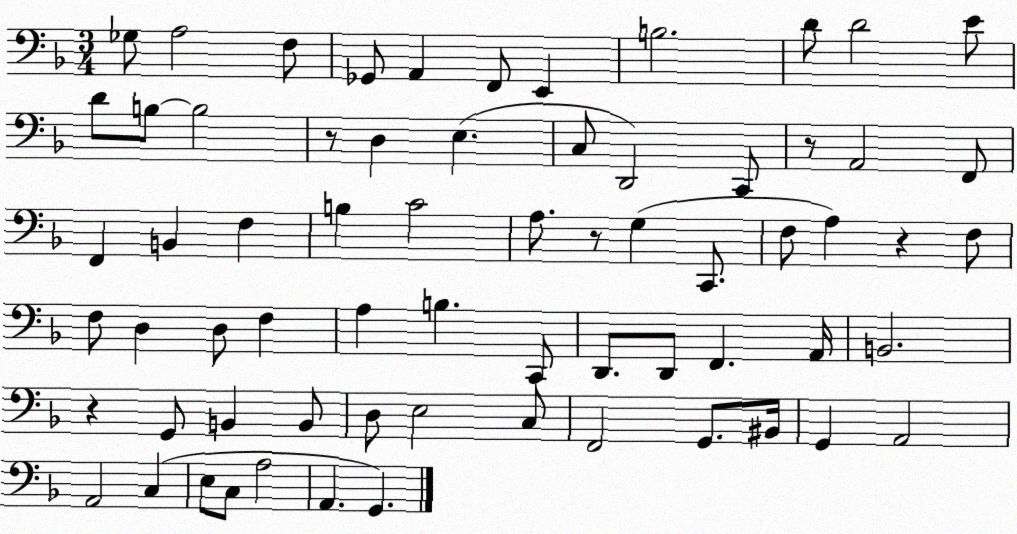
X:1
T:
M:3/4
L:1/8
K:F clef=bass
_G, A,4 F, | _G,, A,,2 F,, E,,2 | =B,6 | D D4 E |
D =B,- =B,4 | z D,2 (E,3 | C, D,,4) C,, | z A,,4 F,, |
F,,2 =B,,2 F,2 | =B,2 C4 | A,3/2 z (G,2 C,,3/2 | F, A,2) z2 F, |
F, D,2 D, F,2 | A,2 =B,3 C,, | D,,3/2 D,, F,,3 A,,/2 | =B,,6 |
z2 G,, =B,,2 =B,, | D, E,4 C, | F,,4 G,,3/2 ^B,,/2 | G,,2 A,,4 |
A,,4 (C,2 | E, C, A,4 | A,,3 G,,3) |]